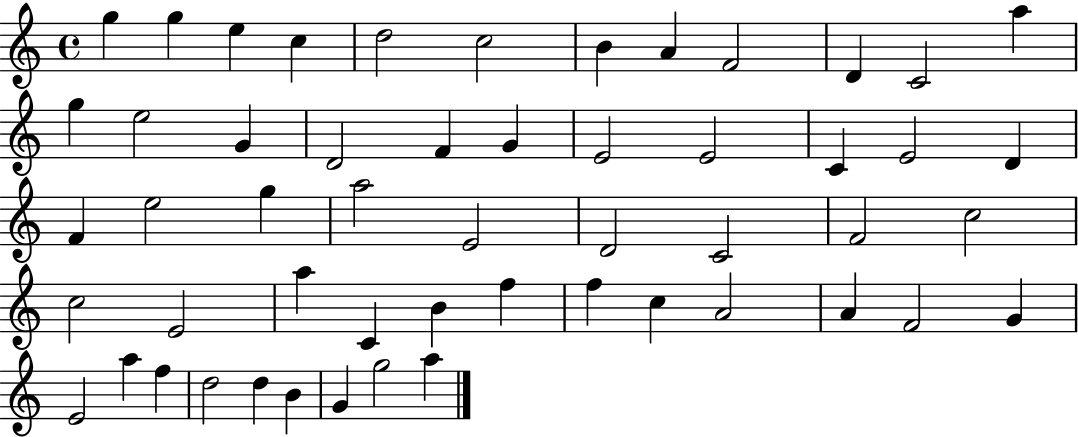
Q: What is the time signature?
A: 4/4